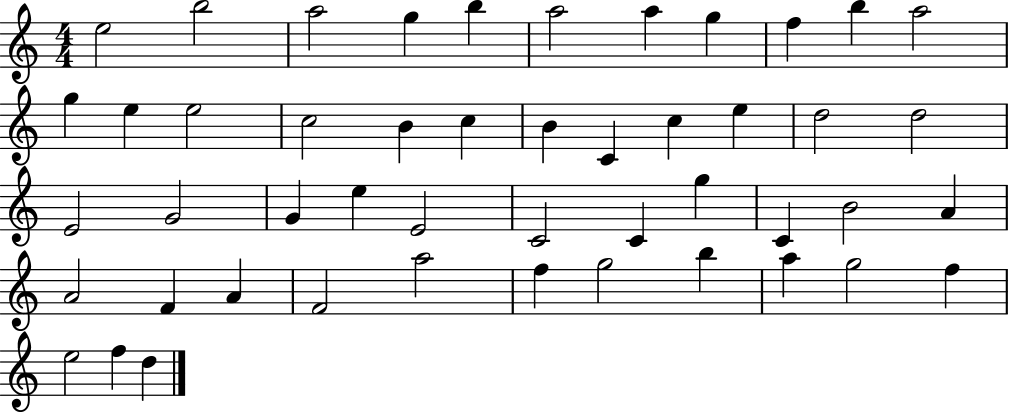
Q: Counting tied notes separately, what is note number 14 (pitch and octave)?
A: E5